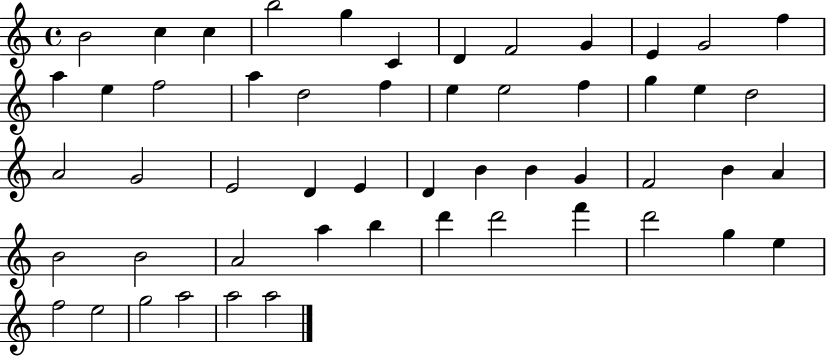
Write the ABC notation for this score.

X:1
T:
M:C
L:1/8
K:C
B4 c2 c2 | b4 g2 C2 | D2 F4 G2 | E2 G4 f2 |
a2 e2 f4 | a2 d4 f2 | e2 e4 f2 | g2 e2 d4 |
A4 G4 | E4 D2 E2 | D2 B2 B2 G2 | F4 B2 A2 |
B4 B4 | A4 a2 b2 | d'2 d'4 f'2 | d'4 g2 e2 |
f4 e4 | g4 a4 | a4 a4 |]